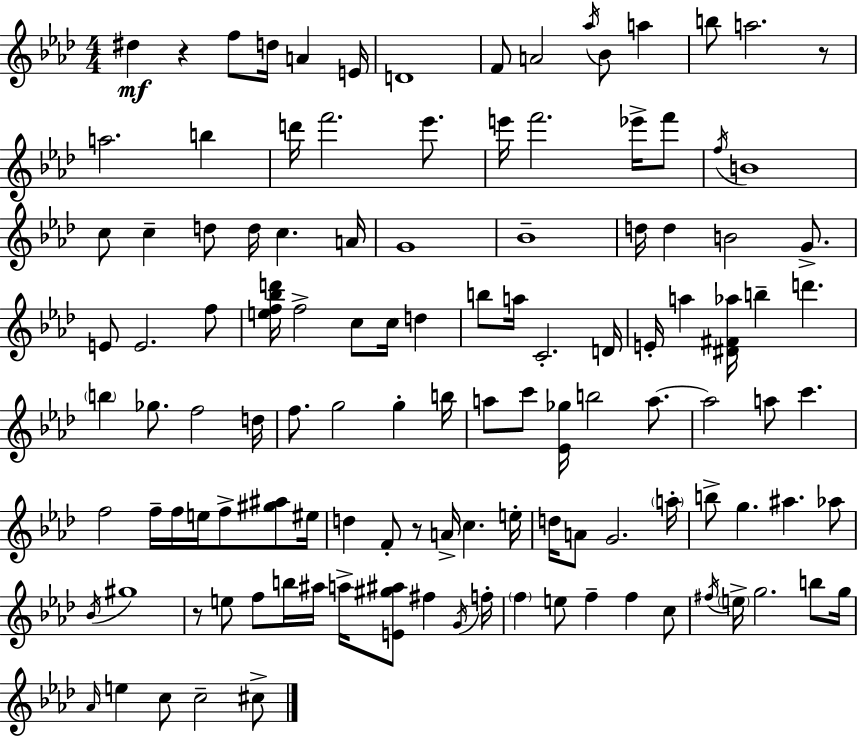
X:1
T:
M:4/4
L:1/8
K:Fm
!mf!^d2 z2 f =d/2 =A2 =E/2 | =D8 | F =A4 {/_a/2} B =a2 | =b =a6 z |
=a6 =b2 | =d'/2 f'6 e'3/2 | =e'/2 f'6 !accent!_e'/2 f' | {/f/2} =B8 |
c !tenuto!c2 =d =d/2 c3 =A/2 | G8 | !tenuto!B8 | =d/2 =d2 =B4 !accent!G3/2 |
=E =E6 f | [=efb=d']/2 !accent!f4 c c/2 =d2 | =b =a/2 .C6 =D/2 | .=E/2 =a2 [^D^F_a]/2 !tenuto!=b2 =d'3 |
=b2 _g3/2 f4 =d/2 | f3/2 g4 .g2 =b/2 | =a c' [E_g]/2 =b4 =a3/2- | =a4 =a c'3 |
f4 !tenuto!f/2 f/2 =e/2 !accent!f [^g^a] ^e/2 | =d2 .F z !accent!=A/2 c3 .=e/2 | =d/2 =A G6 .=a/2 | !accent!=b g3 ^a3 _a |
{/B/2} ^g8 | z =e f =b/2 ^a/2 !accent!=a/2 [=E^g^a] ^f2 {/=G/2} .=f/2 | f2 =e !tenuto!f2 f2 c | {/^f/2} !accent!=e/2 g6 =b g/2 |
{A/2} =e2 c !tenuto!c4 !accent!^c |]